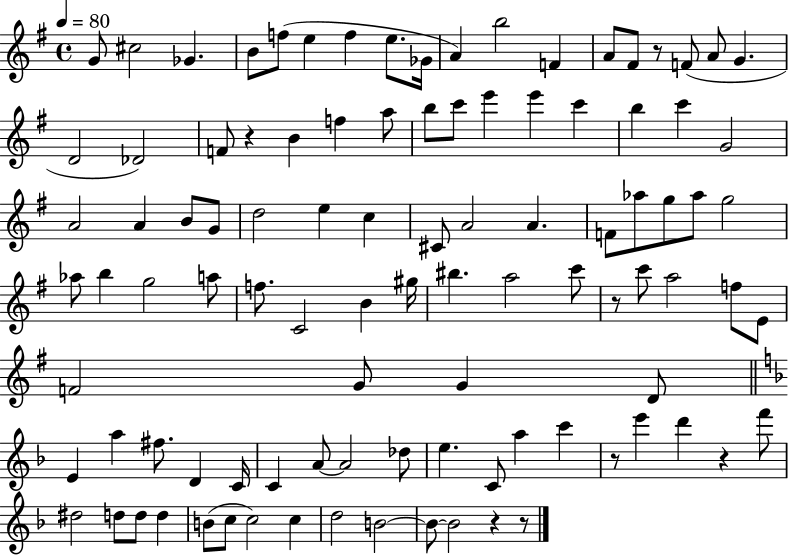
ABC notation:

X:1
T:
M:C
L:1/8
Q:1/4=80
K:G
G ^c4 _G3 | B (=f e2 =f2 e3/2 _G/2 | A2) b4 =F2 | A F z (=F A G3 |
D4 _D4) | =F z2 B2 =f2 a | b c' e'2 e'2 c'2 | b2 c'2 G4 |
A4 A2 B G | d4 e2 c2 | ^C A4 A3 | =F _a g _a g4 |
_a b2 g4 =a | =f3/2 C4 B2 ^g/2 | ^b3 a4 c' | z c' a4 =f E |
=F4 G G2 D ||
K:F
E2 a2 ^f3/2 D2 C/2 | C2 A- A4 _d | e3 C a2 c'2 | z e'2 d'2 z2 f' |
^d4 =d =d =d2 | (=B c c4) c2 | d4 =B4- | =B- =B4 z2 z |]